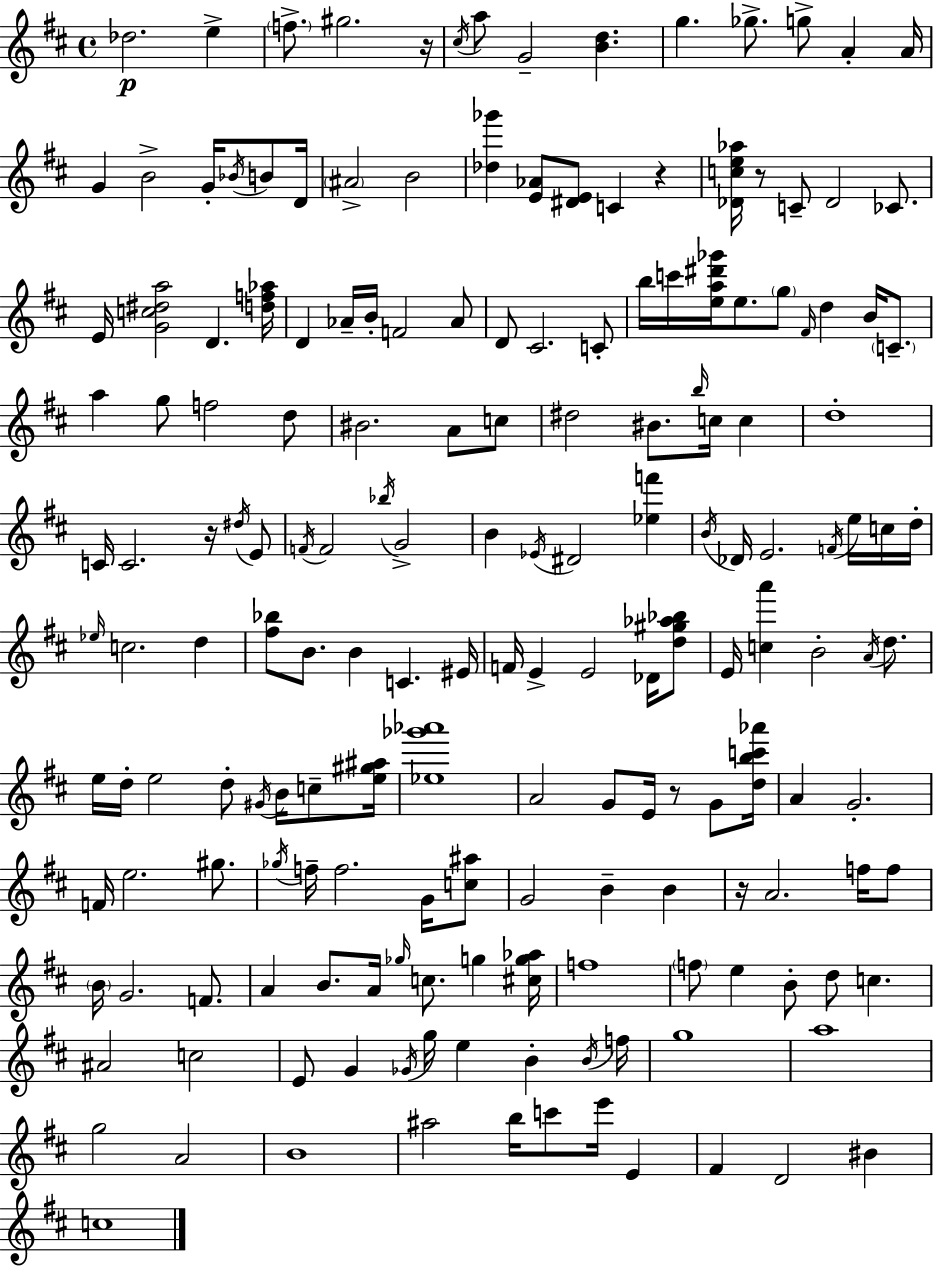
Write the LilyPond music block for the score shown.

{
  \clef treble
  \time 4/4
  \defaultTimeSignature
  \key d \major
  des''2.\p e''4-> | \parenthesize f''8.-> gis''2. r16 | \acciaccatura { cis''16 } a''8 g'2-- <b' d''>4. | g''4. ges''8.-> g''8-> a'4-. a'16 | \break g'4 b'2-> g'16-. \acciaccatura { bes'16 } b'8 d'16 | \parenthesize ais'2-> b'2 | <des'' ges'''>4 <e' aes'>8 <dis' e'>8 c'4 r4 | <des' c'' e'' aes''>16 r8 c'8-- des'2 ces'8. | \break e'16 <g' c'' dis'' a''>2 d'4. <d'' f'' aes''>16 | d'4 aes'16-- b'16-. f'2 aes'8 | d'8 cis'2. c'8-. | b''16 c'''16 <e'' a'' dis''' ges'''>16 e''8. \parenthesize g''8 \grace { fis'16 } d''4 b'16 \parenthesize c'8.-- | \break a''4 g''8 f''2 d''8 | bis'2. a'8 c''8 | dis''2 bis'8. \grace { b''16 } c''16 c''4 | d''1-. | \break c'16 c'2. r16 \acciaccatura { dis''16 } e'8 | \acciaccatura { f'16 } f'2 \acciaccatura { bes''16 } g'2-> | b'4 \acciaccatura { ees'16 } dis'2 <ees'' f'''>4 | \acciaccatura { b'16 } des'16 e'2. \acciaccatura { f'16 } e''16 c''16 d''16-. | \break \grace { ees''16 } c''2. d''4 | <fis'' bes''>8 b'8. b'4 c'4. eis'16 | f'16 e'4-> e'2 des'16 <d'' gis'' aes'' bes''>8 | e'16 <c'' a'''>4 b'2-. \acciaccatura { a'16 } d''8. | \break e''16 d''16-. e''2 d''8-. \acciaccatura { gis'16 } b'16 c''8-- <e'' gis'' ais''>16 | <ees'' ges''' aes'''>1 | a'2 g'8 e'16 r8 g'8 <d'' b'' c''' aes'''>16 | a'4 g'2.-. | \break f'16 e''2. gis''8. | \acciaccatura { ges''16 } f''16-- f''2. g'16 <c'' ais''>8 | g'2 b'4-- b'4 | r16 a'2. f''16 f''8 | \break \parenthesize b'16 g'2. f'8. | a'4 b'8. a'16 \grace { ges''16 } c''8. g''4 <cis'' g'' aes''>16 | f''1 | \parenthesize f''8 e''4 b'8-. d''8 c''4. | \break ais'2 c''2 | e'8 g'4 \acciaccatura { ges'16 } g''16 e''4 b'4-. \acciaccatura { b'16 } f''16 | g''1 | a''1 | \break g''2 a'2 | b'1 | ais''2 b''16 c'''8 e'''16 e'4 | fis'4 d'2 bis'4 | \break c''1 | \bar "|."
}